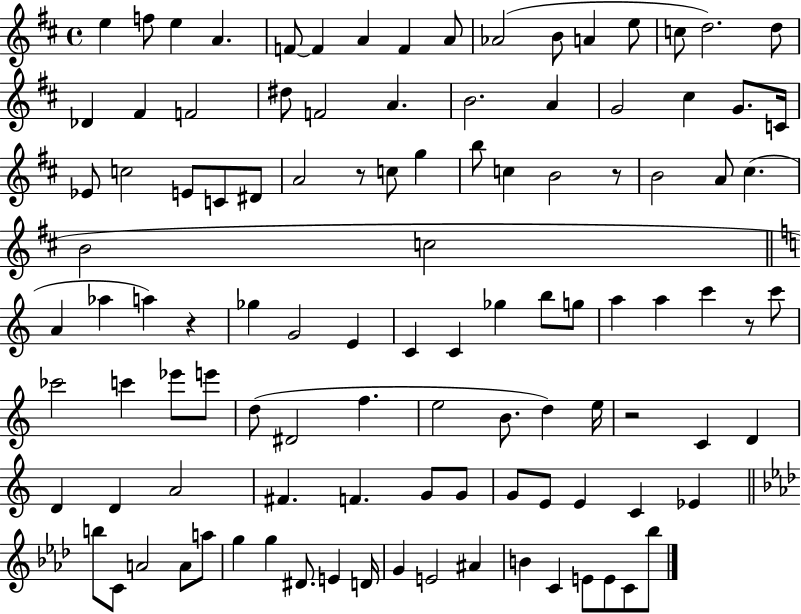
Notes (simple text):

E5/q F5/e E5/q A4/q. F4/e F4/q A4/q F4/q A4/e Ab4/h B4/e A4/q E5/e C5/e D5/h. D5/e Db4/q F#4/q F4/h D#5/e F4/h A4/q. B4/h. A4/q G4/h C#5/q G4/e. C4/s Eb4/e C5/h E4/e C4/e D#4/e A4/h R/e C5/e G5/q B5/e C5/q B4/h R/e B4/h A4/e C#5/q. B4/h C5/h A4/q Ab5/q A5/q R/q Gb5/q G4/h E4/q C4/q C4/q Gb5/q B5/e G5/e A5/q A5/q C6/q R/e C6/e Cb6/h C6/q Eb6/e E6/e D5/e D#4/h F5/q. E5/h B4/e. D5/q E5/s R/h C4/q D4/q D4/q D4/q A4/h F#4/q. F4/q. G4/e G4/e G4/e E4/e E4/q C4/q Eb4/q B5/e C4/e A4/h A4/e A5/e G5/q G5/q D#4/e. E4/q D4/s G4/q E4/h A#4/q B4/q C4/q E4/e E4/e C4/e Bb5/e